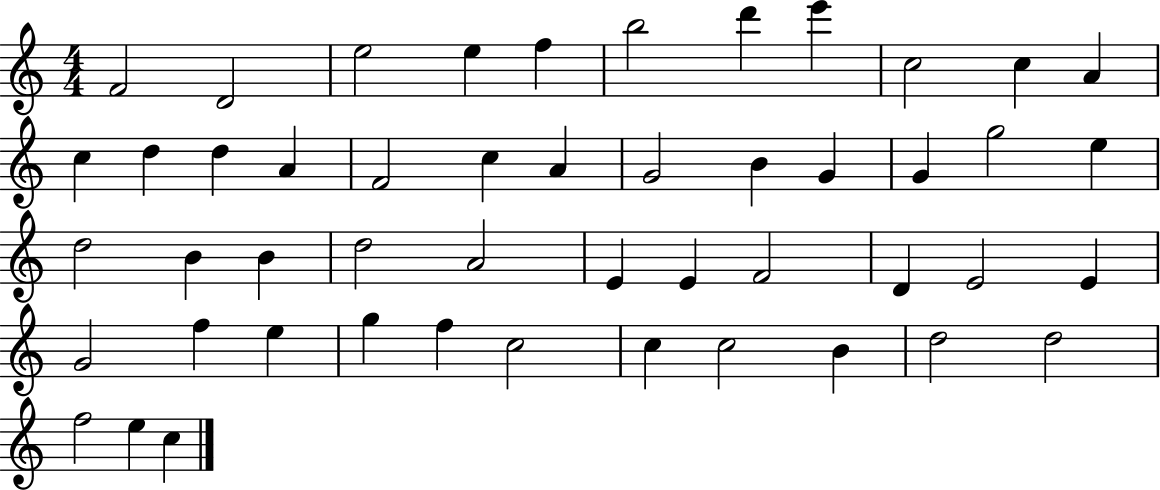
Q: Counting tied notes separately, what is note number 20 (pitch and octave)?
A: B4